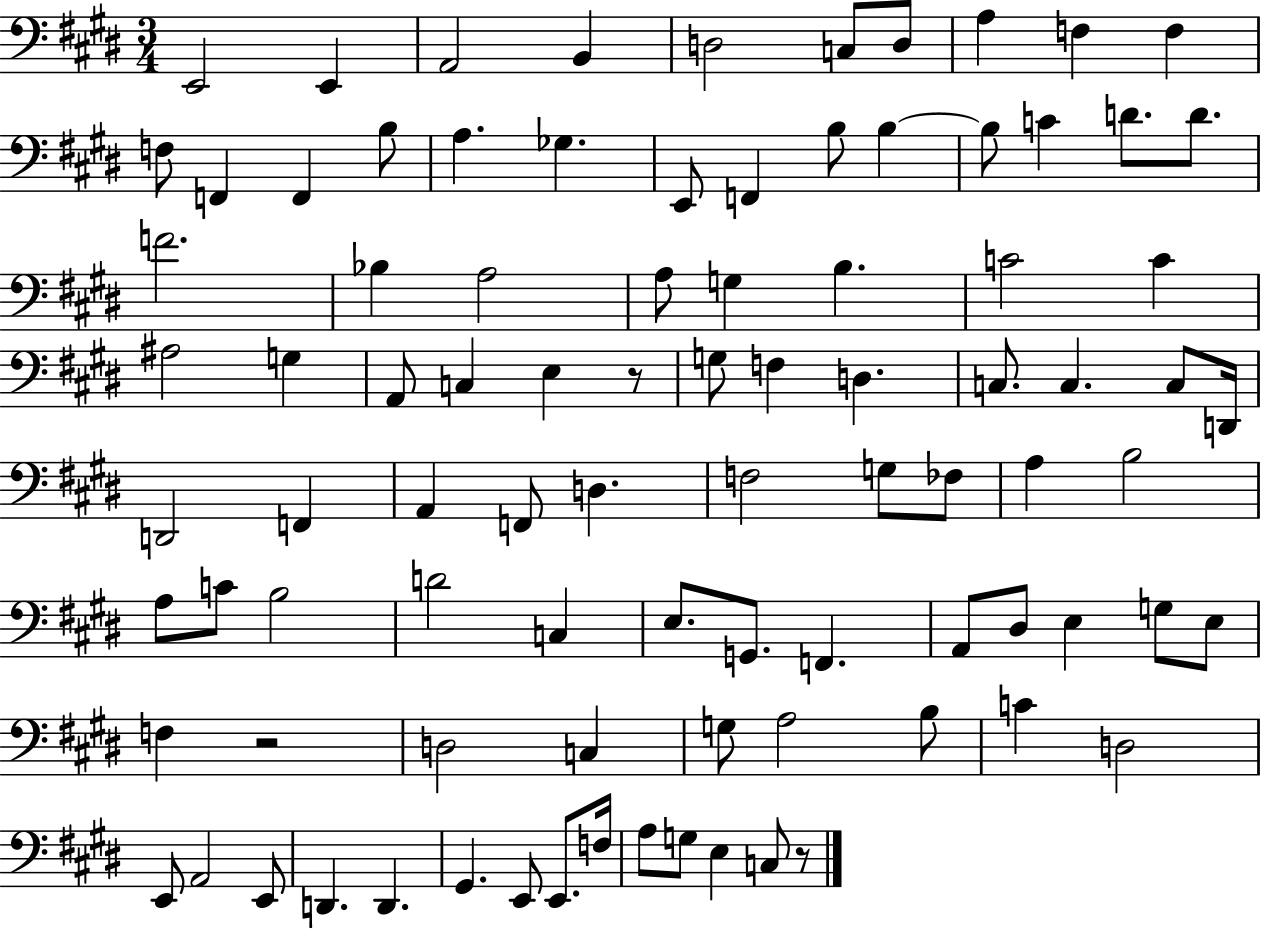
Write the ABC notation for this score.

X:1
T:
M:3/4
L:1/8
K:E clef=bass
E,,4 E,,2 | A,,4 B,,2 | =D,4 =C, =D, | A,2 =F,2 =F,2 |
=F, =F,,2 =F,,2 B, | A,3 _G,3 | E,, =F,,2 B, B,2- | B, =C2 =D3/2 =D3/2 |
=F6 | _B,2 A,4 | A, =G,2 B,3 | =C4 =C2 |
^A,4 =G,2 | A,, =C,2 E,2 z | =G, =F,2 =D,3 | =C,3/2 =C,3 =C, =D,,/2 |
=D,,4 =F,,2 | A,,2 =F,, =D,3 | =F,4 =G, _F, | A,2 B,4 |
A, =C B,4 | =D4 =C,2 | E,3/2 =G,,3/2 =F,,3 | A,, D, E,2 =G, E, |
=F,2 z4 | =D,4 =C,2 | =G, A,4 B, | =C2 =D,4 |
E,, A,,4 E,, | =D,,3 =D,,3 | G,,3 E,, E,,3/2 =F,/2 | A, =G, E,2 =C, z |]